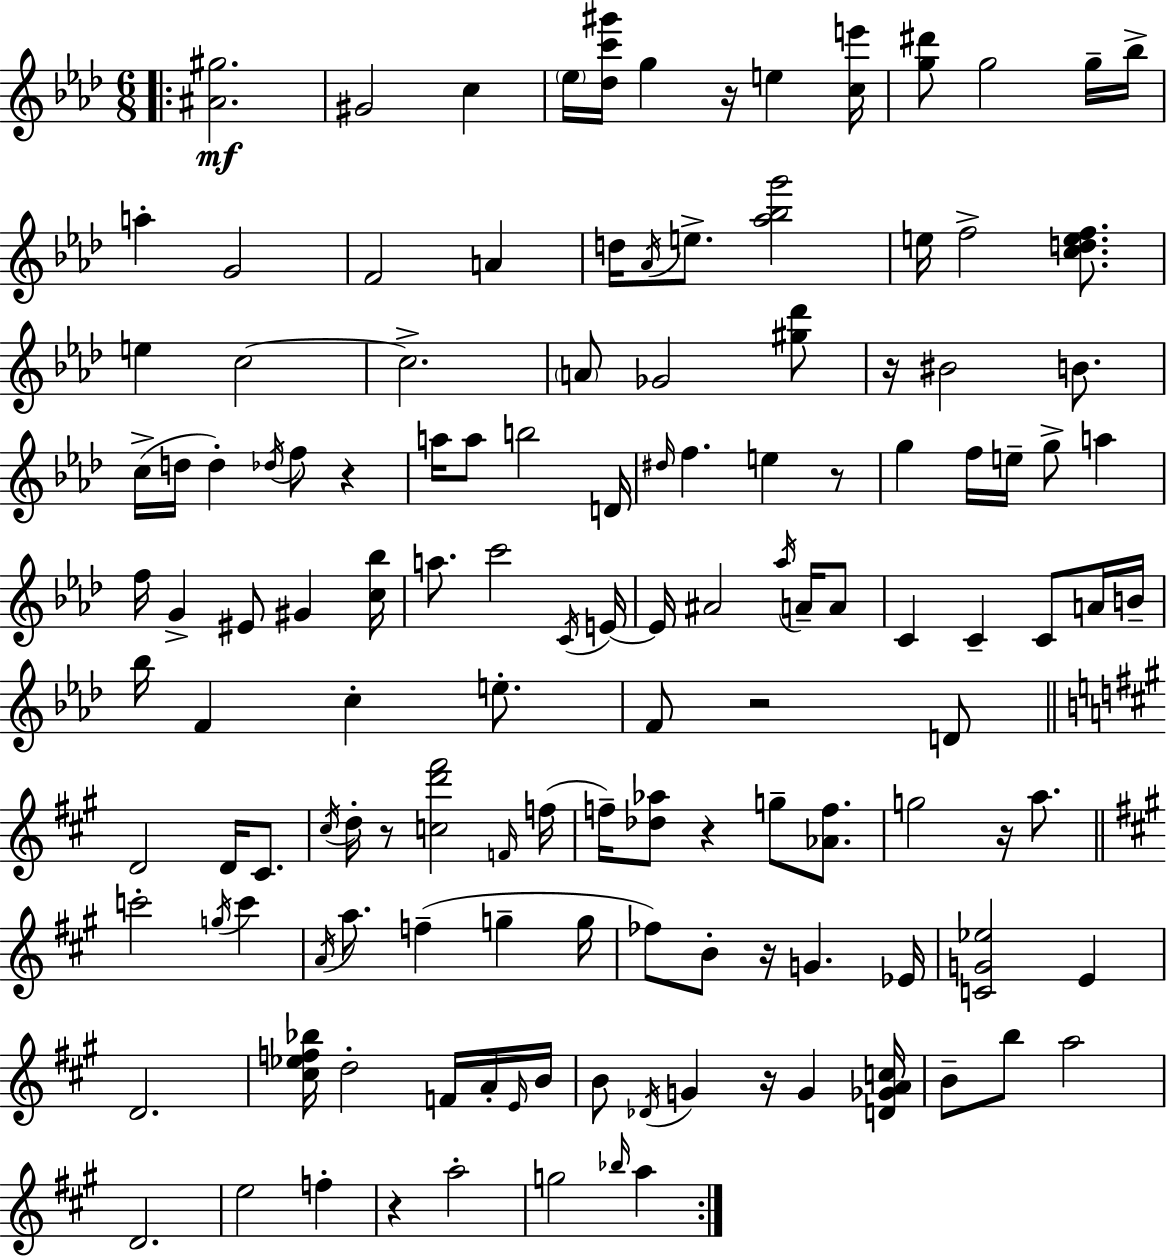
X:1
T:
M:6/8
L:1/8
K:Fm
|: !mf![^A^g]6 | ^G4 c2 | e/2 [dc'^g']/2 =g2 z/2 =e2 [c=e']/2 | [g^d'] g4 !tenuto!g/2 !accent!b/2 |
.=a2 G4 | F4 =A2 | =d/2 {/A/2} !accent!=e3/2 [abg']4 | =e/2 !accent!f4 [c=d=ef]3/2 |
=e2 c4- | !accent!c6 | =A _G4 [^gd'] | z/2 ^B4 =B3/2 |
(!accent!c/2 =d/2 .=d2) {/_d/2} f z2 | =a/2 =a =b4 =D/2 | {^d/2} f3 =e2 z | g2 f/2 !tenuto!=e/2 !accent!g =a2 |
f/2 !accent!G2 ^E ^G2 [cb]/2 | =a3/2 c'4 {/C/2} =E/2- | =E/2 ^A4 {/_a/2} !tenuto!=A/2 =A | C2 !tenuto!C2 C =A/2 !tenuto!=B/2 |
b/2 F2 .c2 .=e3/2 | F z4 =D ||
K:A
D4 D/2 C3/2 | {/c/2} .d/2 z [=cd'f']4 {=F/2} (=f/2 | !tenuto!=f/2) [_d_a] z2 !tenuto!=g [_A=f]3/2 | =g4 z/2 a3/2 ||
K:A
.=c'4 {/=g/2} =c'2 | {/A/2} a3/2 (!tenuto!=f2 !tenuto!=g2 =g/2 | _f) .B z/2 =G3 _E/2 | [=C=G_e]4 =E2 |
D6 | [c_e=f_b]/2 .d4 =F/2 .A/2 {=E/2} =B/2 | B {/_D/2} =G2 z/2 =G2 [=D_GA=c]/2 | !tenuto!B b a4 |
D6 | e4 .=f2 | z2 .a4 | =g4 {_b/2} a2 :|